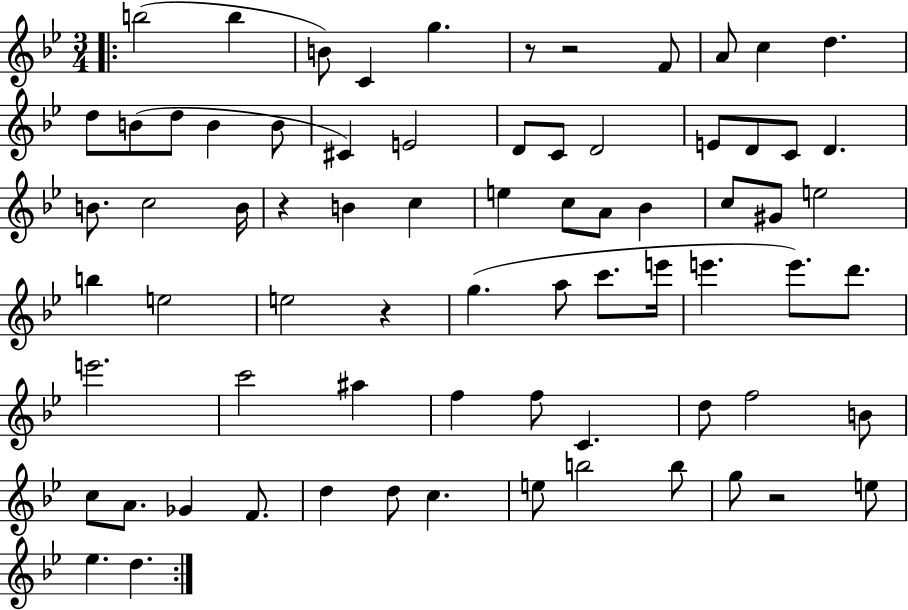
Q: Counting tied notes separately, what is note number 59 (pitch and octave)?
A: D5